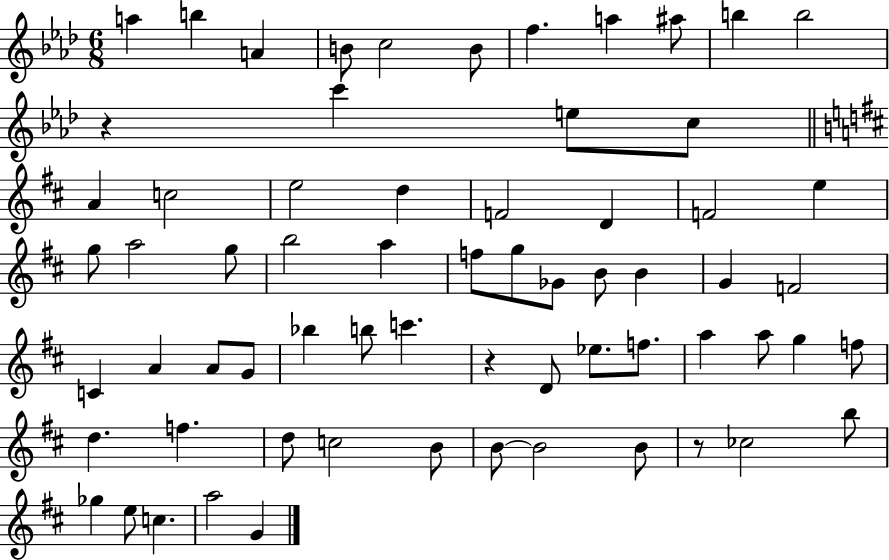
X:1
T:
M:6/8
L:1/8
K:Ab
=a2 =b2 =A2 | =B c4 =B | f3 =a2 ^a | =b2 =b4 |
z2 c'2 =e c ||
K:Bm
A2 =c4 | e4 d2 | =F4 D2 | =F4 e2 |
g a4 g | b4 a2 | =f g _G B B2 | G2 =F4 |
=C2 A2 A G | _b2 =b =c'3 | z2 D _e3/2 =f3/2 | a2 a g2 =f |
d3 =f3 | d =c4 B | B- B4 B | z _c4 b |
_g2 e =c3 | a4 G2 |]